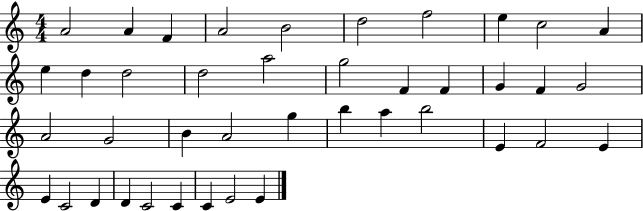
{
  \clef treble
  \numericTimeSignature
  \time 4/4
  \key c \major
  a'2 a'4 f'4 | a'2 b'2 | d''2 f''2 | e''4 c''2 a'4 | \break e''4 d''4 d''2 | d''2 a''2 | g''2 f'4 f'4 | g'4 f'4 g'2 | \break a'2 g'2 | b'4 a'2 g''4 | b''4 a''4 b''2 | e'4 f'2 e'4 | \break e'4 c'2 d'4 | d'4 c'2 c'4 | c'4 e'2 e'4 | \bar "|."
}